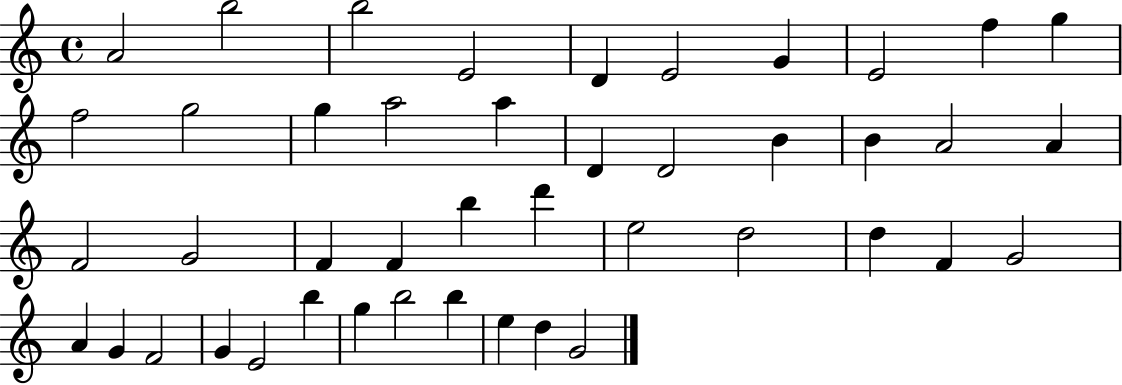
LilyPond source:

{
  \clef treble
  \time 4/4
  \defaultTimeSignature
  \key c \major
  a'2 b''2 | b''2 e'2 | d'4 e'2 g'4 | e'2 f''4 g''4 | \break f''2 g''2 | g''4 a''2 a''4 | d'4 d'2 b'4 | b'4 a'2 a'4 | \break f'2 g'2 | f'4 f'4 b''4 d'''4 | e''2 d''2 | d''4 f'4 g'2 | \break a'4 g'4 f'2 | g'4 e'2 b''4 | g''4 b''2 b''4 | e''4 d''4 g'2 | \break \bar "|."
}